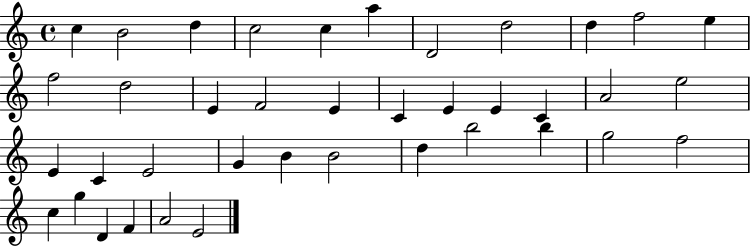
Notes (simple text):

C5/q B4/h D5/q C5/h C5/q A5/q D4/h D5/h D5/q F5/h E5/q F5/h D5/h E4/q F4/h E4/q C4/q E4/q E4/q C4/q A4/h E5/h E4/q C4/q E4/h G4/q B4/q B4/h D5/q B5/h B5/q G5/h F5/h C5/q G5/q D4/q F4/q A4/h E4/h